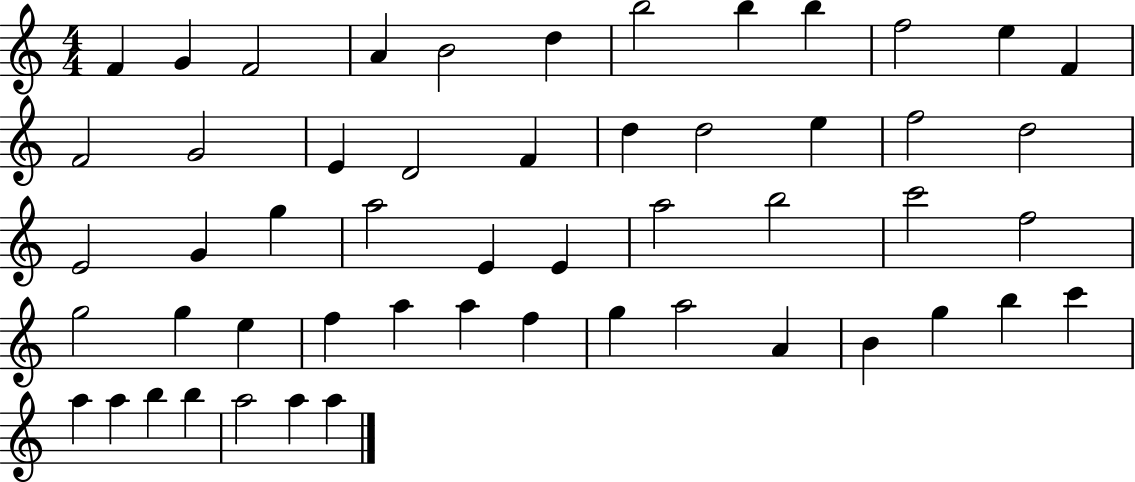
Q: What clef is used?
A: treble